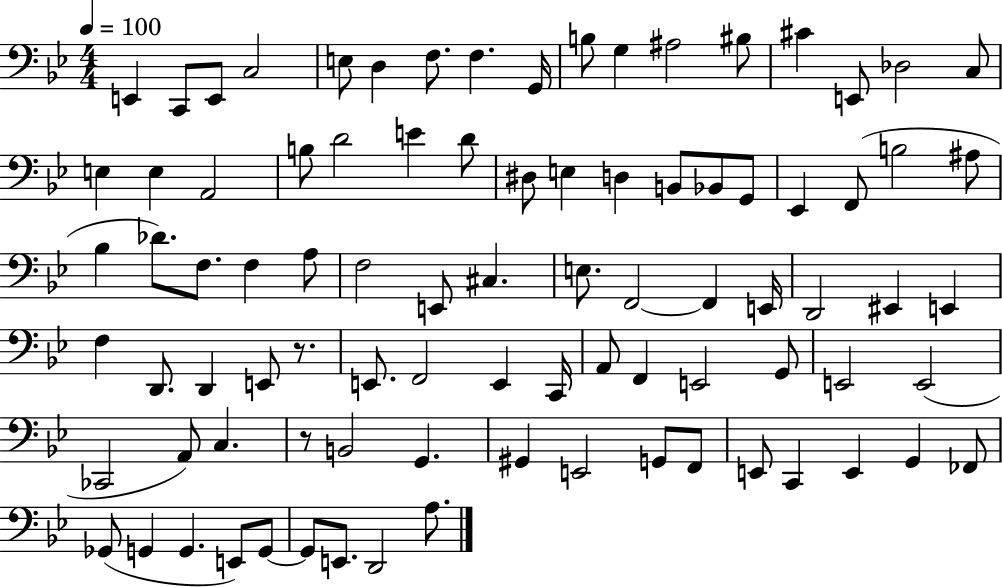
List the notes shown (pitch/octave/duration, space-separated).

E2/q C2/e E2/e C3/h E3/e D3/q F3/e. F3/q. G2/s B3/e G3/q A#3/h B#3/e C#4/q E2/e Db3/h C3/e E3/q E3/q A2/h B3/e D4/h E4/q D4/e D#3/e E3/q D3/q B2/e Bb2/e G2/e Eb2/q F2/e B3/h A#3/e Bb3/q Db4/e. F3/e. F3/q A3/e F3/h E2/e C#3/q. E3/e. F2/h F2/q E2/s D2/h E#2/q E2/q F3/q D2/e. D2/q E2/e R/e. E2/e. F2/h E2/q C2/s A2/e F2/q E2/h G2/e E2/h E2/h Cb2/h A2/e C3/q. R/e B2/h G2/q. G#2/q E2/h G2/e F2/e E2/e C2/q E2/q G2/q Fb2/e Gb2/e G2/q G2/q. E2/e G2/e G2/e E2/e. D2/h A3/e.